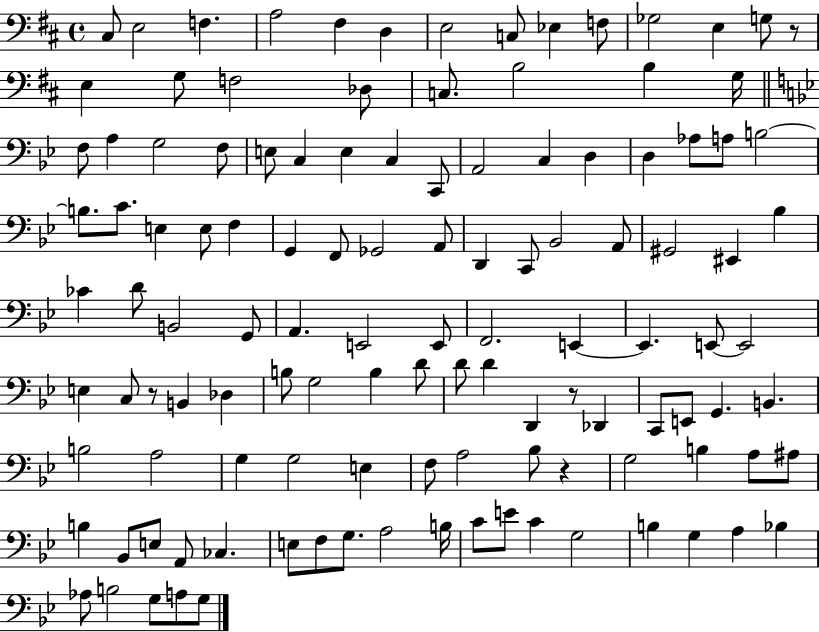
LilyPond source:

{
  \clef bass
  \time 4/4
  \defaultTimeSignature
  \key d \major
  cis8 e2 f4. | a2 fis4 d4 | e2 c8 ees4 f8 | ges2 e4 g8 r8 | \break e4 g8 f2 des8 | c8. b2 b4 g16 | \bar "||" \break \key g \minor f8 a4 g2 f8 | e8 c4 e4 c4 c,8 | a,2 c4 d4 | d4 aes8 a8 b2~ | \break b8. c'8. e4 e8 f4 | g,4 f,8 ges,2 a,8 | d,4 c,8 bes,2 a,8 | gis,2 eis,4 bes4 | \break ces'4 d'8 b,2 g,8 | a,4. e,2 e,8 | f,2. e,4~ | e,4. e,8~ e,2 | \break e4 c8 r8 b,4 des4 | b8 g2 b4 d'8 | d'8 d'4 d,4 r8 des,4 | c,8 e,8 g,4. b,4. | \break b2 a2 | g4 g2 e4 | f8 a2 bes8 r4 | g2 b4 a8 ais8 | \break b4 bes,8 e8 a,8 ces4. | e8 f8 g8. a2 b16 | c'8 e'8 c'4 g2 | b4 g4 a4 bes4 | \break aes8 b2 g8 a8 g8 | \bar "|."
}